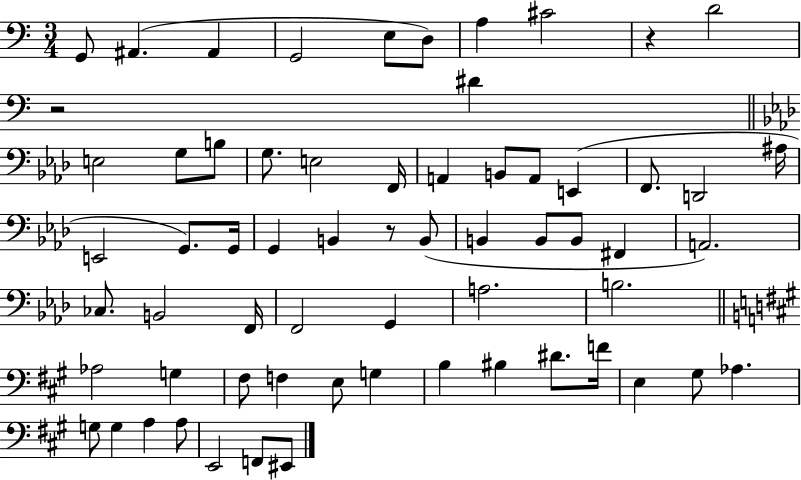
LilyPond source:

{
  \clef bass
  \numericTimeSignature
  \time 3/4
  \key c \major
  g,8 ais,4.( ais,4 | g,2 e8 d8) | a4 cis'2 | r4 d'2 | \break r2 dis'4 | \bar "||" \break \key f \minor e2 g8 b8 | g8. e2 f,16 | a,4 b,8 a,8 e,4( | f,8. d,2 ais16 | \break e,2 g,8.) g,16 | g,4 b,4 r8 b,8( | b,4 b,8 b,8 fis,4 | a,2.) | \break ces8. b,2 f,16 | f,2 g,4 | a2. | b2. | \break \bar "||" \break \key a \major aes2 g4 | fis8 f4 e8 g4 | b4 bis4 dis'8. f'16 | e4 gis8 aes4. | \break g8 g4 a4 a8 | e,2 f,8 eis,8 | \bar "|."
}